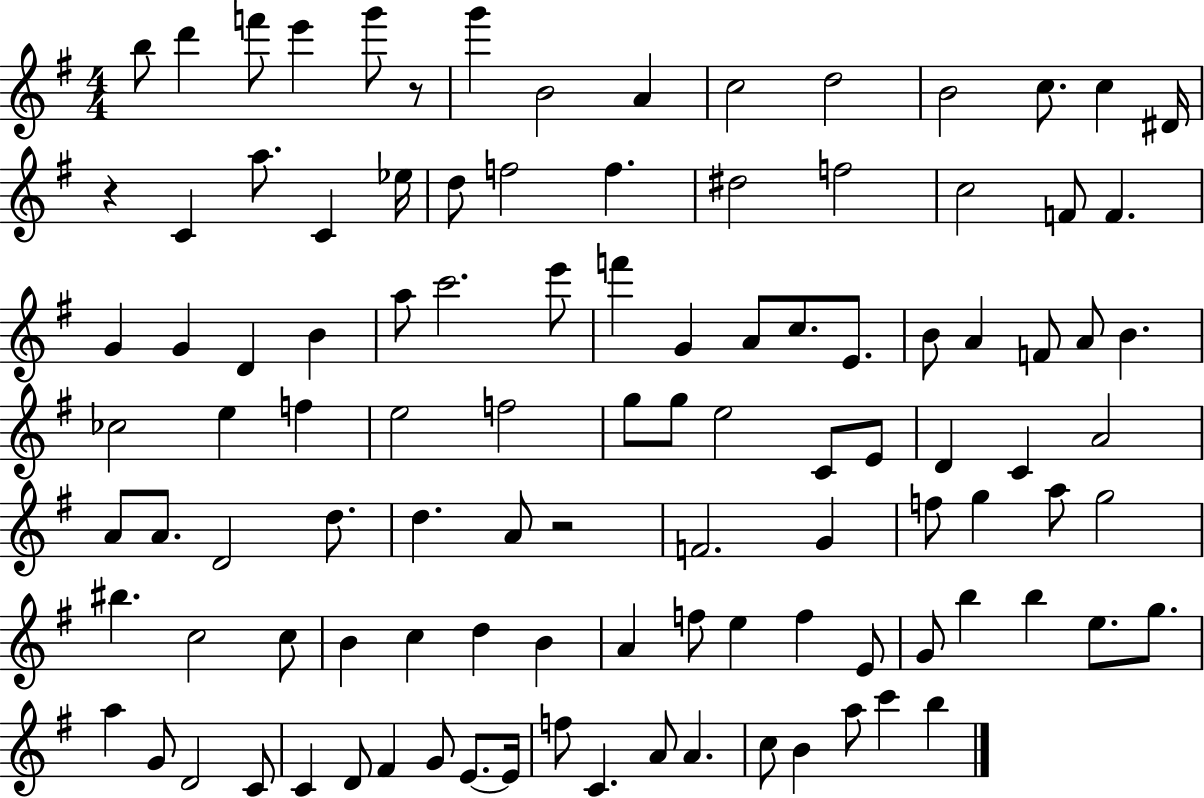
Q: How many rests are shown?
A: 3